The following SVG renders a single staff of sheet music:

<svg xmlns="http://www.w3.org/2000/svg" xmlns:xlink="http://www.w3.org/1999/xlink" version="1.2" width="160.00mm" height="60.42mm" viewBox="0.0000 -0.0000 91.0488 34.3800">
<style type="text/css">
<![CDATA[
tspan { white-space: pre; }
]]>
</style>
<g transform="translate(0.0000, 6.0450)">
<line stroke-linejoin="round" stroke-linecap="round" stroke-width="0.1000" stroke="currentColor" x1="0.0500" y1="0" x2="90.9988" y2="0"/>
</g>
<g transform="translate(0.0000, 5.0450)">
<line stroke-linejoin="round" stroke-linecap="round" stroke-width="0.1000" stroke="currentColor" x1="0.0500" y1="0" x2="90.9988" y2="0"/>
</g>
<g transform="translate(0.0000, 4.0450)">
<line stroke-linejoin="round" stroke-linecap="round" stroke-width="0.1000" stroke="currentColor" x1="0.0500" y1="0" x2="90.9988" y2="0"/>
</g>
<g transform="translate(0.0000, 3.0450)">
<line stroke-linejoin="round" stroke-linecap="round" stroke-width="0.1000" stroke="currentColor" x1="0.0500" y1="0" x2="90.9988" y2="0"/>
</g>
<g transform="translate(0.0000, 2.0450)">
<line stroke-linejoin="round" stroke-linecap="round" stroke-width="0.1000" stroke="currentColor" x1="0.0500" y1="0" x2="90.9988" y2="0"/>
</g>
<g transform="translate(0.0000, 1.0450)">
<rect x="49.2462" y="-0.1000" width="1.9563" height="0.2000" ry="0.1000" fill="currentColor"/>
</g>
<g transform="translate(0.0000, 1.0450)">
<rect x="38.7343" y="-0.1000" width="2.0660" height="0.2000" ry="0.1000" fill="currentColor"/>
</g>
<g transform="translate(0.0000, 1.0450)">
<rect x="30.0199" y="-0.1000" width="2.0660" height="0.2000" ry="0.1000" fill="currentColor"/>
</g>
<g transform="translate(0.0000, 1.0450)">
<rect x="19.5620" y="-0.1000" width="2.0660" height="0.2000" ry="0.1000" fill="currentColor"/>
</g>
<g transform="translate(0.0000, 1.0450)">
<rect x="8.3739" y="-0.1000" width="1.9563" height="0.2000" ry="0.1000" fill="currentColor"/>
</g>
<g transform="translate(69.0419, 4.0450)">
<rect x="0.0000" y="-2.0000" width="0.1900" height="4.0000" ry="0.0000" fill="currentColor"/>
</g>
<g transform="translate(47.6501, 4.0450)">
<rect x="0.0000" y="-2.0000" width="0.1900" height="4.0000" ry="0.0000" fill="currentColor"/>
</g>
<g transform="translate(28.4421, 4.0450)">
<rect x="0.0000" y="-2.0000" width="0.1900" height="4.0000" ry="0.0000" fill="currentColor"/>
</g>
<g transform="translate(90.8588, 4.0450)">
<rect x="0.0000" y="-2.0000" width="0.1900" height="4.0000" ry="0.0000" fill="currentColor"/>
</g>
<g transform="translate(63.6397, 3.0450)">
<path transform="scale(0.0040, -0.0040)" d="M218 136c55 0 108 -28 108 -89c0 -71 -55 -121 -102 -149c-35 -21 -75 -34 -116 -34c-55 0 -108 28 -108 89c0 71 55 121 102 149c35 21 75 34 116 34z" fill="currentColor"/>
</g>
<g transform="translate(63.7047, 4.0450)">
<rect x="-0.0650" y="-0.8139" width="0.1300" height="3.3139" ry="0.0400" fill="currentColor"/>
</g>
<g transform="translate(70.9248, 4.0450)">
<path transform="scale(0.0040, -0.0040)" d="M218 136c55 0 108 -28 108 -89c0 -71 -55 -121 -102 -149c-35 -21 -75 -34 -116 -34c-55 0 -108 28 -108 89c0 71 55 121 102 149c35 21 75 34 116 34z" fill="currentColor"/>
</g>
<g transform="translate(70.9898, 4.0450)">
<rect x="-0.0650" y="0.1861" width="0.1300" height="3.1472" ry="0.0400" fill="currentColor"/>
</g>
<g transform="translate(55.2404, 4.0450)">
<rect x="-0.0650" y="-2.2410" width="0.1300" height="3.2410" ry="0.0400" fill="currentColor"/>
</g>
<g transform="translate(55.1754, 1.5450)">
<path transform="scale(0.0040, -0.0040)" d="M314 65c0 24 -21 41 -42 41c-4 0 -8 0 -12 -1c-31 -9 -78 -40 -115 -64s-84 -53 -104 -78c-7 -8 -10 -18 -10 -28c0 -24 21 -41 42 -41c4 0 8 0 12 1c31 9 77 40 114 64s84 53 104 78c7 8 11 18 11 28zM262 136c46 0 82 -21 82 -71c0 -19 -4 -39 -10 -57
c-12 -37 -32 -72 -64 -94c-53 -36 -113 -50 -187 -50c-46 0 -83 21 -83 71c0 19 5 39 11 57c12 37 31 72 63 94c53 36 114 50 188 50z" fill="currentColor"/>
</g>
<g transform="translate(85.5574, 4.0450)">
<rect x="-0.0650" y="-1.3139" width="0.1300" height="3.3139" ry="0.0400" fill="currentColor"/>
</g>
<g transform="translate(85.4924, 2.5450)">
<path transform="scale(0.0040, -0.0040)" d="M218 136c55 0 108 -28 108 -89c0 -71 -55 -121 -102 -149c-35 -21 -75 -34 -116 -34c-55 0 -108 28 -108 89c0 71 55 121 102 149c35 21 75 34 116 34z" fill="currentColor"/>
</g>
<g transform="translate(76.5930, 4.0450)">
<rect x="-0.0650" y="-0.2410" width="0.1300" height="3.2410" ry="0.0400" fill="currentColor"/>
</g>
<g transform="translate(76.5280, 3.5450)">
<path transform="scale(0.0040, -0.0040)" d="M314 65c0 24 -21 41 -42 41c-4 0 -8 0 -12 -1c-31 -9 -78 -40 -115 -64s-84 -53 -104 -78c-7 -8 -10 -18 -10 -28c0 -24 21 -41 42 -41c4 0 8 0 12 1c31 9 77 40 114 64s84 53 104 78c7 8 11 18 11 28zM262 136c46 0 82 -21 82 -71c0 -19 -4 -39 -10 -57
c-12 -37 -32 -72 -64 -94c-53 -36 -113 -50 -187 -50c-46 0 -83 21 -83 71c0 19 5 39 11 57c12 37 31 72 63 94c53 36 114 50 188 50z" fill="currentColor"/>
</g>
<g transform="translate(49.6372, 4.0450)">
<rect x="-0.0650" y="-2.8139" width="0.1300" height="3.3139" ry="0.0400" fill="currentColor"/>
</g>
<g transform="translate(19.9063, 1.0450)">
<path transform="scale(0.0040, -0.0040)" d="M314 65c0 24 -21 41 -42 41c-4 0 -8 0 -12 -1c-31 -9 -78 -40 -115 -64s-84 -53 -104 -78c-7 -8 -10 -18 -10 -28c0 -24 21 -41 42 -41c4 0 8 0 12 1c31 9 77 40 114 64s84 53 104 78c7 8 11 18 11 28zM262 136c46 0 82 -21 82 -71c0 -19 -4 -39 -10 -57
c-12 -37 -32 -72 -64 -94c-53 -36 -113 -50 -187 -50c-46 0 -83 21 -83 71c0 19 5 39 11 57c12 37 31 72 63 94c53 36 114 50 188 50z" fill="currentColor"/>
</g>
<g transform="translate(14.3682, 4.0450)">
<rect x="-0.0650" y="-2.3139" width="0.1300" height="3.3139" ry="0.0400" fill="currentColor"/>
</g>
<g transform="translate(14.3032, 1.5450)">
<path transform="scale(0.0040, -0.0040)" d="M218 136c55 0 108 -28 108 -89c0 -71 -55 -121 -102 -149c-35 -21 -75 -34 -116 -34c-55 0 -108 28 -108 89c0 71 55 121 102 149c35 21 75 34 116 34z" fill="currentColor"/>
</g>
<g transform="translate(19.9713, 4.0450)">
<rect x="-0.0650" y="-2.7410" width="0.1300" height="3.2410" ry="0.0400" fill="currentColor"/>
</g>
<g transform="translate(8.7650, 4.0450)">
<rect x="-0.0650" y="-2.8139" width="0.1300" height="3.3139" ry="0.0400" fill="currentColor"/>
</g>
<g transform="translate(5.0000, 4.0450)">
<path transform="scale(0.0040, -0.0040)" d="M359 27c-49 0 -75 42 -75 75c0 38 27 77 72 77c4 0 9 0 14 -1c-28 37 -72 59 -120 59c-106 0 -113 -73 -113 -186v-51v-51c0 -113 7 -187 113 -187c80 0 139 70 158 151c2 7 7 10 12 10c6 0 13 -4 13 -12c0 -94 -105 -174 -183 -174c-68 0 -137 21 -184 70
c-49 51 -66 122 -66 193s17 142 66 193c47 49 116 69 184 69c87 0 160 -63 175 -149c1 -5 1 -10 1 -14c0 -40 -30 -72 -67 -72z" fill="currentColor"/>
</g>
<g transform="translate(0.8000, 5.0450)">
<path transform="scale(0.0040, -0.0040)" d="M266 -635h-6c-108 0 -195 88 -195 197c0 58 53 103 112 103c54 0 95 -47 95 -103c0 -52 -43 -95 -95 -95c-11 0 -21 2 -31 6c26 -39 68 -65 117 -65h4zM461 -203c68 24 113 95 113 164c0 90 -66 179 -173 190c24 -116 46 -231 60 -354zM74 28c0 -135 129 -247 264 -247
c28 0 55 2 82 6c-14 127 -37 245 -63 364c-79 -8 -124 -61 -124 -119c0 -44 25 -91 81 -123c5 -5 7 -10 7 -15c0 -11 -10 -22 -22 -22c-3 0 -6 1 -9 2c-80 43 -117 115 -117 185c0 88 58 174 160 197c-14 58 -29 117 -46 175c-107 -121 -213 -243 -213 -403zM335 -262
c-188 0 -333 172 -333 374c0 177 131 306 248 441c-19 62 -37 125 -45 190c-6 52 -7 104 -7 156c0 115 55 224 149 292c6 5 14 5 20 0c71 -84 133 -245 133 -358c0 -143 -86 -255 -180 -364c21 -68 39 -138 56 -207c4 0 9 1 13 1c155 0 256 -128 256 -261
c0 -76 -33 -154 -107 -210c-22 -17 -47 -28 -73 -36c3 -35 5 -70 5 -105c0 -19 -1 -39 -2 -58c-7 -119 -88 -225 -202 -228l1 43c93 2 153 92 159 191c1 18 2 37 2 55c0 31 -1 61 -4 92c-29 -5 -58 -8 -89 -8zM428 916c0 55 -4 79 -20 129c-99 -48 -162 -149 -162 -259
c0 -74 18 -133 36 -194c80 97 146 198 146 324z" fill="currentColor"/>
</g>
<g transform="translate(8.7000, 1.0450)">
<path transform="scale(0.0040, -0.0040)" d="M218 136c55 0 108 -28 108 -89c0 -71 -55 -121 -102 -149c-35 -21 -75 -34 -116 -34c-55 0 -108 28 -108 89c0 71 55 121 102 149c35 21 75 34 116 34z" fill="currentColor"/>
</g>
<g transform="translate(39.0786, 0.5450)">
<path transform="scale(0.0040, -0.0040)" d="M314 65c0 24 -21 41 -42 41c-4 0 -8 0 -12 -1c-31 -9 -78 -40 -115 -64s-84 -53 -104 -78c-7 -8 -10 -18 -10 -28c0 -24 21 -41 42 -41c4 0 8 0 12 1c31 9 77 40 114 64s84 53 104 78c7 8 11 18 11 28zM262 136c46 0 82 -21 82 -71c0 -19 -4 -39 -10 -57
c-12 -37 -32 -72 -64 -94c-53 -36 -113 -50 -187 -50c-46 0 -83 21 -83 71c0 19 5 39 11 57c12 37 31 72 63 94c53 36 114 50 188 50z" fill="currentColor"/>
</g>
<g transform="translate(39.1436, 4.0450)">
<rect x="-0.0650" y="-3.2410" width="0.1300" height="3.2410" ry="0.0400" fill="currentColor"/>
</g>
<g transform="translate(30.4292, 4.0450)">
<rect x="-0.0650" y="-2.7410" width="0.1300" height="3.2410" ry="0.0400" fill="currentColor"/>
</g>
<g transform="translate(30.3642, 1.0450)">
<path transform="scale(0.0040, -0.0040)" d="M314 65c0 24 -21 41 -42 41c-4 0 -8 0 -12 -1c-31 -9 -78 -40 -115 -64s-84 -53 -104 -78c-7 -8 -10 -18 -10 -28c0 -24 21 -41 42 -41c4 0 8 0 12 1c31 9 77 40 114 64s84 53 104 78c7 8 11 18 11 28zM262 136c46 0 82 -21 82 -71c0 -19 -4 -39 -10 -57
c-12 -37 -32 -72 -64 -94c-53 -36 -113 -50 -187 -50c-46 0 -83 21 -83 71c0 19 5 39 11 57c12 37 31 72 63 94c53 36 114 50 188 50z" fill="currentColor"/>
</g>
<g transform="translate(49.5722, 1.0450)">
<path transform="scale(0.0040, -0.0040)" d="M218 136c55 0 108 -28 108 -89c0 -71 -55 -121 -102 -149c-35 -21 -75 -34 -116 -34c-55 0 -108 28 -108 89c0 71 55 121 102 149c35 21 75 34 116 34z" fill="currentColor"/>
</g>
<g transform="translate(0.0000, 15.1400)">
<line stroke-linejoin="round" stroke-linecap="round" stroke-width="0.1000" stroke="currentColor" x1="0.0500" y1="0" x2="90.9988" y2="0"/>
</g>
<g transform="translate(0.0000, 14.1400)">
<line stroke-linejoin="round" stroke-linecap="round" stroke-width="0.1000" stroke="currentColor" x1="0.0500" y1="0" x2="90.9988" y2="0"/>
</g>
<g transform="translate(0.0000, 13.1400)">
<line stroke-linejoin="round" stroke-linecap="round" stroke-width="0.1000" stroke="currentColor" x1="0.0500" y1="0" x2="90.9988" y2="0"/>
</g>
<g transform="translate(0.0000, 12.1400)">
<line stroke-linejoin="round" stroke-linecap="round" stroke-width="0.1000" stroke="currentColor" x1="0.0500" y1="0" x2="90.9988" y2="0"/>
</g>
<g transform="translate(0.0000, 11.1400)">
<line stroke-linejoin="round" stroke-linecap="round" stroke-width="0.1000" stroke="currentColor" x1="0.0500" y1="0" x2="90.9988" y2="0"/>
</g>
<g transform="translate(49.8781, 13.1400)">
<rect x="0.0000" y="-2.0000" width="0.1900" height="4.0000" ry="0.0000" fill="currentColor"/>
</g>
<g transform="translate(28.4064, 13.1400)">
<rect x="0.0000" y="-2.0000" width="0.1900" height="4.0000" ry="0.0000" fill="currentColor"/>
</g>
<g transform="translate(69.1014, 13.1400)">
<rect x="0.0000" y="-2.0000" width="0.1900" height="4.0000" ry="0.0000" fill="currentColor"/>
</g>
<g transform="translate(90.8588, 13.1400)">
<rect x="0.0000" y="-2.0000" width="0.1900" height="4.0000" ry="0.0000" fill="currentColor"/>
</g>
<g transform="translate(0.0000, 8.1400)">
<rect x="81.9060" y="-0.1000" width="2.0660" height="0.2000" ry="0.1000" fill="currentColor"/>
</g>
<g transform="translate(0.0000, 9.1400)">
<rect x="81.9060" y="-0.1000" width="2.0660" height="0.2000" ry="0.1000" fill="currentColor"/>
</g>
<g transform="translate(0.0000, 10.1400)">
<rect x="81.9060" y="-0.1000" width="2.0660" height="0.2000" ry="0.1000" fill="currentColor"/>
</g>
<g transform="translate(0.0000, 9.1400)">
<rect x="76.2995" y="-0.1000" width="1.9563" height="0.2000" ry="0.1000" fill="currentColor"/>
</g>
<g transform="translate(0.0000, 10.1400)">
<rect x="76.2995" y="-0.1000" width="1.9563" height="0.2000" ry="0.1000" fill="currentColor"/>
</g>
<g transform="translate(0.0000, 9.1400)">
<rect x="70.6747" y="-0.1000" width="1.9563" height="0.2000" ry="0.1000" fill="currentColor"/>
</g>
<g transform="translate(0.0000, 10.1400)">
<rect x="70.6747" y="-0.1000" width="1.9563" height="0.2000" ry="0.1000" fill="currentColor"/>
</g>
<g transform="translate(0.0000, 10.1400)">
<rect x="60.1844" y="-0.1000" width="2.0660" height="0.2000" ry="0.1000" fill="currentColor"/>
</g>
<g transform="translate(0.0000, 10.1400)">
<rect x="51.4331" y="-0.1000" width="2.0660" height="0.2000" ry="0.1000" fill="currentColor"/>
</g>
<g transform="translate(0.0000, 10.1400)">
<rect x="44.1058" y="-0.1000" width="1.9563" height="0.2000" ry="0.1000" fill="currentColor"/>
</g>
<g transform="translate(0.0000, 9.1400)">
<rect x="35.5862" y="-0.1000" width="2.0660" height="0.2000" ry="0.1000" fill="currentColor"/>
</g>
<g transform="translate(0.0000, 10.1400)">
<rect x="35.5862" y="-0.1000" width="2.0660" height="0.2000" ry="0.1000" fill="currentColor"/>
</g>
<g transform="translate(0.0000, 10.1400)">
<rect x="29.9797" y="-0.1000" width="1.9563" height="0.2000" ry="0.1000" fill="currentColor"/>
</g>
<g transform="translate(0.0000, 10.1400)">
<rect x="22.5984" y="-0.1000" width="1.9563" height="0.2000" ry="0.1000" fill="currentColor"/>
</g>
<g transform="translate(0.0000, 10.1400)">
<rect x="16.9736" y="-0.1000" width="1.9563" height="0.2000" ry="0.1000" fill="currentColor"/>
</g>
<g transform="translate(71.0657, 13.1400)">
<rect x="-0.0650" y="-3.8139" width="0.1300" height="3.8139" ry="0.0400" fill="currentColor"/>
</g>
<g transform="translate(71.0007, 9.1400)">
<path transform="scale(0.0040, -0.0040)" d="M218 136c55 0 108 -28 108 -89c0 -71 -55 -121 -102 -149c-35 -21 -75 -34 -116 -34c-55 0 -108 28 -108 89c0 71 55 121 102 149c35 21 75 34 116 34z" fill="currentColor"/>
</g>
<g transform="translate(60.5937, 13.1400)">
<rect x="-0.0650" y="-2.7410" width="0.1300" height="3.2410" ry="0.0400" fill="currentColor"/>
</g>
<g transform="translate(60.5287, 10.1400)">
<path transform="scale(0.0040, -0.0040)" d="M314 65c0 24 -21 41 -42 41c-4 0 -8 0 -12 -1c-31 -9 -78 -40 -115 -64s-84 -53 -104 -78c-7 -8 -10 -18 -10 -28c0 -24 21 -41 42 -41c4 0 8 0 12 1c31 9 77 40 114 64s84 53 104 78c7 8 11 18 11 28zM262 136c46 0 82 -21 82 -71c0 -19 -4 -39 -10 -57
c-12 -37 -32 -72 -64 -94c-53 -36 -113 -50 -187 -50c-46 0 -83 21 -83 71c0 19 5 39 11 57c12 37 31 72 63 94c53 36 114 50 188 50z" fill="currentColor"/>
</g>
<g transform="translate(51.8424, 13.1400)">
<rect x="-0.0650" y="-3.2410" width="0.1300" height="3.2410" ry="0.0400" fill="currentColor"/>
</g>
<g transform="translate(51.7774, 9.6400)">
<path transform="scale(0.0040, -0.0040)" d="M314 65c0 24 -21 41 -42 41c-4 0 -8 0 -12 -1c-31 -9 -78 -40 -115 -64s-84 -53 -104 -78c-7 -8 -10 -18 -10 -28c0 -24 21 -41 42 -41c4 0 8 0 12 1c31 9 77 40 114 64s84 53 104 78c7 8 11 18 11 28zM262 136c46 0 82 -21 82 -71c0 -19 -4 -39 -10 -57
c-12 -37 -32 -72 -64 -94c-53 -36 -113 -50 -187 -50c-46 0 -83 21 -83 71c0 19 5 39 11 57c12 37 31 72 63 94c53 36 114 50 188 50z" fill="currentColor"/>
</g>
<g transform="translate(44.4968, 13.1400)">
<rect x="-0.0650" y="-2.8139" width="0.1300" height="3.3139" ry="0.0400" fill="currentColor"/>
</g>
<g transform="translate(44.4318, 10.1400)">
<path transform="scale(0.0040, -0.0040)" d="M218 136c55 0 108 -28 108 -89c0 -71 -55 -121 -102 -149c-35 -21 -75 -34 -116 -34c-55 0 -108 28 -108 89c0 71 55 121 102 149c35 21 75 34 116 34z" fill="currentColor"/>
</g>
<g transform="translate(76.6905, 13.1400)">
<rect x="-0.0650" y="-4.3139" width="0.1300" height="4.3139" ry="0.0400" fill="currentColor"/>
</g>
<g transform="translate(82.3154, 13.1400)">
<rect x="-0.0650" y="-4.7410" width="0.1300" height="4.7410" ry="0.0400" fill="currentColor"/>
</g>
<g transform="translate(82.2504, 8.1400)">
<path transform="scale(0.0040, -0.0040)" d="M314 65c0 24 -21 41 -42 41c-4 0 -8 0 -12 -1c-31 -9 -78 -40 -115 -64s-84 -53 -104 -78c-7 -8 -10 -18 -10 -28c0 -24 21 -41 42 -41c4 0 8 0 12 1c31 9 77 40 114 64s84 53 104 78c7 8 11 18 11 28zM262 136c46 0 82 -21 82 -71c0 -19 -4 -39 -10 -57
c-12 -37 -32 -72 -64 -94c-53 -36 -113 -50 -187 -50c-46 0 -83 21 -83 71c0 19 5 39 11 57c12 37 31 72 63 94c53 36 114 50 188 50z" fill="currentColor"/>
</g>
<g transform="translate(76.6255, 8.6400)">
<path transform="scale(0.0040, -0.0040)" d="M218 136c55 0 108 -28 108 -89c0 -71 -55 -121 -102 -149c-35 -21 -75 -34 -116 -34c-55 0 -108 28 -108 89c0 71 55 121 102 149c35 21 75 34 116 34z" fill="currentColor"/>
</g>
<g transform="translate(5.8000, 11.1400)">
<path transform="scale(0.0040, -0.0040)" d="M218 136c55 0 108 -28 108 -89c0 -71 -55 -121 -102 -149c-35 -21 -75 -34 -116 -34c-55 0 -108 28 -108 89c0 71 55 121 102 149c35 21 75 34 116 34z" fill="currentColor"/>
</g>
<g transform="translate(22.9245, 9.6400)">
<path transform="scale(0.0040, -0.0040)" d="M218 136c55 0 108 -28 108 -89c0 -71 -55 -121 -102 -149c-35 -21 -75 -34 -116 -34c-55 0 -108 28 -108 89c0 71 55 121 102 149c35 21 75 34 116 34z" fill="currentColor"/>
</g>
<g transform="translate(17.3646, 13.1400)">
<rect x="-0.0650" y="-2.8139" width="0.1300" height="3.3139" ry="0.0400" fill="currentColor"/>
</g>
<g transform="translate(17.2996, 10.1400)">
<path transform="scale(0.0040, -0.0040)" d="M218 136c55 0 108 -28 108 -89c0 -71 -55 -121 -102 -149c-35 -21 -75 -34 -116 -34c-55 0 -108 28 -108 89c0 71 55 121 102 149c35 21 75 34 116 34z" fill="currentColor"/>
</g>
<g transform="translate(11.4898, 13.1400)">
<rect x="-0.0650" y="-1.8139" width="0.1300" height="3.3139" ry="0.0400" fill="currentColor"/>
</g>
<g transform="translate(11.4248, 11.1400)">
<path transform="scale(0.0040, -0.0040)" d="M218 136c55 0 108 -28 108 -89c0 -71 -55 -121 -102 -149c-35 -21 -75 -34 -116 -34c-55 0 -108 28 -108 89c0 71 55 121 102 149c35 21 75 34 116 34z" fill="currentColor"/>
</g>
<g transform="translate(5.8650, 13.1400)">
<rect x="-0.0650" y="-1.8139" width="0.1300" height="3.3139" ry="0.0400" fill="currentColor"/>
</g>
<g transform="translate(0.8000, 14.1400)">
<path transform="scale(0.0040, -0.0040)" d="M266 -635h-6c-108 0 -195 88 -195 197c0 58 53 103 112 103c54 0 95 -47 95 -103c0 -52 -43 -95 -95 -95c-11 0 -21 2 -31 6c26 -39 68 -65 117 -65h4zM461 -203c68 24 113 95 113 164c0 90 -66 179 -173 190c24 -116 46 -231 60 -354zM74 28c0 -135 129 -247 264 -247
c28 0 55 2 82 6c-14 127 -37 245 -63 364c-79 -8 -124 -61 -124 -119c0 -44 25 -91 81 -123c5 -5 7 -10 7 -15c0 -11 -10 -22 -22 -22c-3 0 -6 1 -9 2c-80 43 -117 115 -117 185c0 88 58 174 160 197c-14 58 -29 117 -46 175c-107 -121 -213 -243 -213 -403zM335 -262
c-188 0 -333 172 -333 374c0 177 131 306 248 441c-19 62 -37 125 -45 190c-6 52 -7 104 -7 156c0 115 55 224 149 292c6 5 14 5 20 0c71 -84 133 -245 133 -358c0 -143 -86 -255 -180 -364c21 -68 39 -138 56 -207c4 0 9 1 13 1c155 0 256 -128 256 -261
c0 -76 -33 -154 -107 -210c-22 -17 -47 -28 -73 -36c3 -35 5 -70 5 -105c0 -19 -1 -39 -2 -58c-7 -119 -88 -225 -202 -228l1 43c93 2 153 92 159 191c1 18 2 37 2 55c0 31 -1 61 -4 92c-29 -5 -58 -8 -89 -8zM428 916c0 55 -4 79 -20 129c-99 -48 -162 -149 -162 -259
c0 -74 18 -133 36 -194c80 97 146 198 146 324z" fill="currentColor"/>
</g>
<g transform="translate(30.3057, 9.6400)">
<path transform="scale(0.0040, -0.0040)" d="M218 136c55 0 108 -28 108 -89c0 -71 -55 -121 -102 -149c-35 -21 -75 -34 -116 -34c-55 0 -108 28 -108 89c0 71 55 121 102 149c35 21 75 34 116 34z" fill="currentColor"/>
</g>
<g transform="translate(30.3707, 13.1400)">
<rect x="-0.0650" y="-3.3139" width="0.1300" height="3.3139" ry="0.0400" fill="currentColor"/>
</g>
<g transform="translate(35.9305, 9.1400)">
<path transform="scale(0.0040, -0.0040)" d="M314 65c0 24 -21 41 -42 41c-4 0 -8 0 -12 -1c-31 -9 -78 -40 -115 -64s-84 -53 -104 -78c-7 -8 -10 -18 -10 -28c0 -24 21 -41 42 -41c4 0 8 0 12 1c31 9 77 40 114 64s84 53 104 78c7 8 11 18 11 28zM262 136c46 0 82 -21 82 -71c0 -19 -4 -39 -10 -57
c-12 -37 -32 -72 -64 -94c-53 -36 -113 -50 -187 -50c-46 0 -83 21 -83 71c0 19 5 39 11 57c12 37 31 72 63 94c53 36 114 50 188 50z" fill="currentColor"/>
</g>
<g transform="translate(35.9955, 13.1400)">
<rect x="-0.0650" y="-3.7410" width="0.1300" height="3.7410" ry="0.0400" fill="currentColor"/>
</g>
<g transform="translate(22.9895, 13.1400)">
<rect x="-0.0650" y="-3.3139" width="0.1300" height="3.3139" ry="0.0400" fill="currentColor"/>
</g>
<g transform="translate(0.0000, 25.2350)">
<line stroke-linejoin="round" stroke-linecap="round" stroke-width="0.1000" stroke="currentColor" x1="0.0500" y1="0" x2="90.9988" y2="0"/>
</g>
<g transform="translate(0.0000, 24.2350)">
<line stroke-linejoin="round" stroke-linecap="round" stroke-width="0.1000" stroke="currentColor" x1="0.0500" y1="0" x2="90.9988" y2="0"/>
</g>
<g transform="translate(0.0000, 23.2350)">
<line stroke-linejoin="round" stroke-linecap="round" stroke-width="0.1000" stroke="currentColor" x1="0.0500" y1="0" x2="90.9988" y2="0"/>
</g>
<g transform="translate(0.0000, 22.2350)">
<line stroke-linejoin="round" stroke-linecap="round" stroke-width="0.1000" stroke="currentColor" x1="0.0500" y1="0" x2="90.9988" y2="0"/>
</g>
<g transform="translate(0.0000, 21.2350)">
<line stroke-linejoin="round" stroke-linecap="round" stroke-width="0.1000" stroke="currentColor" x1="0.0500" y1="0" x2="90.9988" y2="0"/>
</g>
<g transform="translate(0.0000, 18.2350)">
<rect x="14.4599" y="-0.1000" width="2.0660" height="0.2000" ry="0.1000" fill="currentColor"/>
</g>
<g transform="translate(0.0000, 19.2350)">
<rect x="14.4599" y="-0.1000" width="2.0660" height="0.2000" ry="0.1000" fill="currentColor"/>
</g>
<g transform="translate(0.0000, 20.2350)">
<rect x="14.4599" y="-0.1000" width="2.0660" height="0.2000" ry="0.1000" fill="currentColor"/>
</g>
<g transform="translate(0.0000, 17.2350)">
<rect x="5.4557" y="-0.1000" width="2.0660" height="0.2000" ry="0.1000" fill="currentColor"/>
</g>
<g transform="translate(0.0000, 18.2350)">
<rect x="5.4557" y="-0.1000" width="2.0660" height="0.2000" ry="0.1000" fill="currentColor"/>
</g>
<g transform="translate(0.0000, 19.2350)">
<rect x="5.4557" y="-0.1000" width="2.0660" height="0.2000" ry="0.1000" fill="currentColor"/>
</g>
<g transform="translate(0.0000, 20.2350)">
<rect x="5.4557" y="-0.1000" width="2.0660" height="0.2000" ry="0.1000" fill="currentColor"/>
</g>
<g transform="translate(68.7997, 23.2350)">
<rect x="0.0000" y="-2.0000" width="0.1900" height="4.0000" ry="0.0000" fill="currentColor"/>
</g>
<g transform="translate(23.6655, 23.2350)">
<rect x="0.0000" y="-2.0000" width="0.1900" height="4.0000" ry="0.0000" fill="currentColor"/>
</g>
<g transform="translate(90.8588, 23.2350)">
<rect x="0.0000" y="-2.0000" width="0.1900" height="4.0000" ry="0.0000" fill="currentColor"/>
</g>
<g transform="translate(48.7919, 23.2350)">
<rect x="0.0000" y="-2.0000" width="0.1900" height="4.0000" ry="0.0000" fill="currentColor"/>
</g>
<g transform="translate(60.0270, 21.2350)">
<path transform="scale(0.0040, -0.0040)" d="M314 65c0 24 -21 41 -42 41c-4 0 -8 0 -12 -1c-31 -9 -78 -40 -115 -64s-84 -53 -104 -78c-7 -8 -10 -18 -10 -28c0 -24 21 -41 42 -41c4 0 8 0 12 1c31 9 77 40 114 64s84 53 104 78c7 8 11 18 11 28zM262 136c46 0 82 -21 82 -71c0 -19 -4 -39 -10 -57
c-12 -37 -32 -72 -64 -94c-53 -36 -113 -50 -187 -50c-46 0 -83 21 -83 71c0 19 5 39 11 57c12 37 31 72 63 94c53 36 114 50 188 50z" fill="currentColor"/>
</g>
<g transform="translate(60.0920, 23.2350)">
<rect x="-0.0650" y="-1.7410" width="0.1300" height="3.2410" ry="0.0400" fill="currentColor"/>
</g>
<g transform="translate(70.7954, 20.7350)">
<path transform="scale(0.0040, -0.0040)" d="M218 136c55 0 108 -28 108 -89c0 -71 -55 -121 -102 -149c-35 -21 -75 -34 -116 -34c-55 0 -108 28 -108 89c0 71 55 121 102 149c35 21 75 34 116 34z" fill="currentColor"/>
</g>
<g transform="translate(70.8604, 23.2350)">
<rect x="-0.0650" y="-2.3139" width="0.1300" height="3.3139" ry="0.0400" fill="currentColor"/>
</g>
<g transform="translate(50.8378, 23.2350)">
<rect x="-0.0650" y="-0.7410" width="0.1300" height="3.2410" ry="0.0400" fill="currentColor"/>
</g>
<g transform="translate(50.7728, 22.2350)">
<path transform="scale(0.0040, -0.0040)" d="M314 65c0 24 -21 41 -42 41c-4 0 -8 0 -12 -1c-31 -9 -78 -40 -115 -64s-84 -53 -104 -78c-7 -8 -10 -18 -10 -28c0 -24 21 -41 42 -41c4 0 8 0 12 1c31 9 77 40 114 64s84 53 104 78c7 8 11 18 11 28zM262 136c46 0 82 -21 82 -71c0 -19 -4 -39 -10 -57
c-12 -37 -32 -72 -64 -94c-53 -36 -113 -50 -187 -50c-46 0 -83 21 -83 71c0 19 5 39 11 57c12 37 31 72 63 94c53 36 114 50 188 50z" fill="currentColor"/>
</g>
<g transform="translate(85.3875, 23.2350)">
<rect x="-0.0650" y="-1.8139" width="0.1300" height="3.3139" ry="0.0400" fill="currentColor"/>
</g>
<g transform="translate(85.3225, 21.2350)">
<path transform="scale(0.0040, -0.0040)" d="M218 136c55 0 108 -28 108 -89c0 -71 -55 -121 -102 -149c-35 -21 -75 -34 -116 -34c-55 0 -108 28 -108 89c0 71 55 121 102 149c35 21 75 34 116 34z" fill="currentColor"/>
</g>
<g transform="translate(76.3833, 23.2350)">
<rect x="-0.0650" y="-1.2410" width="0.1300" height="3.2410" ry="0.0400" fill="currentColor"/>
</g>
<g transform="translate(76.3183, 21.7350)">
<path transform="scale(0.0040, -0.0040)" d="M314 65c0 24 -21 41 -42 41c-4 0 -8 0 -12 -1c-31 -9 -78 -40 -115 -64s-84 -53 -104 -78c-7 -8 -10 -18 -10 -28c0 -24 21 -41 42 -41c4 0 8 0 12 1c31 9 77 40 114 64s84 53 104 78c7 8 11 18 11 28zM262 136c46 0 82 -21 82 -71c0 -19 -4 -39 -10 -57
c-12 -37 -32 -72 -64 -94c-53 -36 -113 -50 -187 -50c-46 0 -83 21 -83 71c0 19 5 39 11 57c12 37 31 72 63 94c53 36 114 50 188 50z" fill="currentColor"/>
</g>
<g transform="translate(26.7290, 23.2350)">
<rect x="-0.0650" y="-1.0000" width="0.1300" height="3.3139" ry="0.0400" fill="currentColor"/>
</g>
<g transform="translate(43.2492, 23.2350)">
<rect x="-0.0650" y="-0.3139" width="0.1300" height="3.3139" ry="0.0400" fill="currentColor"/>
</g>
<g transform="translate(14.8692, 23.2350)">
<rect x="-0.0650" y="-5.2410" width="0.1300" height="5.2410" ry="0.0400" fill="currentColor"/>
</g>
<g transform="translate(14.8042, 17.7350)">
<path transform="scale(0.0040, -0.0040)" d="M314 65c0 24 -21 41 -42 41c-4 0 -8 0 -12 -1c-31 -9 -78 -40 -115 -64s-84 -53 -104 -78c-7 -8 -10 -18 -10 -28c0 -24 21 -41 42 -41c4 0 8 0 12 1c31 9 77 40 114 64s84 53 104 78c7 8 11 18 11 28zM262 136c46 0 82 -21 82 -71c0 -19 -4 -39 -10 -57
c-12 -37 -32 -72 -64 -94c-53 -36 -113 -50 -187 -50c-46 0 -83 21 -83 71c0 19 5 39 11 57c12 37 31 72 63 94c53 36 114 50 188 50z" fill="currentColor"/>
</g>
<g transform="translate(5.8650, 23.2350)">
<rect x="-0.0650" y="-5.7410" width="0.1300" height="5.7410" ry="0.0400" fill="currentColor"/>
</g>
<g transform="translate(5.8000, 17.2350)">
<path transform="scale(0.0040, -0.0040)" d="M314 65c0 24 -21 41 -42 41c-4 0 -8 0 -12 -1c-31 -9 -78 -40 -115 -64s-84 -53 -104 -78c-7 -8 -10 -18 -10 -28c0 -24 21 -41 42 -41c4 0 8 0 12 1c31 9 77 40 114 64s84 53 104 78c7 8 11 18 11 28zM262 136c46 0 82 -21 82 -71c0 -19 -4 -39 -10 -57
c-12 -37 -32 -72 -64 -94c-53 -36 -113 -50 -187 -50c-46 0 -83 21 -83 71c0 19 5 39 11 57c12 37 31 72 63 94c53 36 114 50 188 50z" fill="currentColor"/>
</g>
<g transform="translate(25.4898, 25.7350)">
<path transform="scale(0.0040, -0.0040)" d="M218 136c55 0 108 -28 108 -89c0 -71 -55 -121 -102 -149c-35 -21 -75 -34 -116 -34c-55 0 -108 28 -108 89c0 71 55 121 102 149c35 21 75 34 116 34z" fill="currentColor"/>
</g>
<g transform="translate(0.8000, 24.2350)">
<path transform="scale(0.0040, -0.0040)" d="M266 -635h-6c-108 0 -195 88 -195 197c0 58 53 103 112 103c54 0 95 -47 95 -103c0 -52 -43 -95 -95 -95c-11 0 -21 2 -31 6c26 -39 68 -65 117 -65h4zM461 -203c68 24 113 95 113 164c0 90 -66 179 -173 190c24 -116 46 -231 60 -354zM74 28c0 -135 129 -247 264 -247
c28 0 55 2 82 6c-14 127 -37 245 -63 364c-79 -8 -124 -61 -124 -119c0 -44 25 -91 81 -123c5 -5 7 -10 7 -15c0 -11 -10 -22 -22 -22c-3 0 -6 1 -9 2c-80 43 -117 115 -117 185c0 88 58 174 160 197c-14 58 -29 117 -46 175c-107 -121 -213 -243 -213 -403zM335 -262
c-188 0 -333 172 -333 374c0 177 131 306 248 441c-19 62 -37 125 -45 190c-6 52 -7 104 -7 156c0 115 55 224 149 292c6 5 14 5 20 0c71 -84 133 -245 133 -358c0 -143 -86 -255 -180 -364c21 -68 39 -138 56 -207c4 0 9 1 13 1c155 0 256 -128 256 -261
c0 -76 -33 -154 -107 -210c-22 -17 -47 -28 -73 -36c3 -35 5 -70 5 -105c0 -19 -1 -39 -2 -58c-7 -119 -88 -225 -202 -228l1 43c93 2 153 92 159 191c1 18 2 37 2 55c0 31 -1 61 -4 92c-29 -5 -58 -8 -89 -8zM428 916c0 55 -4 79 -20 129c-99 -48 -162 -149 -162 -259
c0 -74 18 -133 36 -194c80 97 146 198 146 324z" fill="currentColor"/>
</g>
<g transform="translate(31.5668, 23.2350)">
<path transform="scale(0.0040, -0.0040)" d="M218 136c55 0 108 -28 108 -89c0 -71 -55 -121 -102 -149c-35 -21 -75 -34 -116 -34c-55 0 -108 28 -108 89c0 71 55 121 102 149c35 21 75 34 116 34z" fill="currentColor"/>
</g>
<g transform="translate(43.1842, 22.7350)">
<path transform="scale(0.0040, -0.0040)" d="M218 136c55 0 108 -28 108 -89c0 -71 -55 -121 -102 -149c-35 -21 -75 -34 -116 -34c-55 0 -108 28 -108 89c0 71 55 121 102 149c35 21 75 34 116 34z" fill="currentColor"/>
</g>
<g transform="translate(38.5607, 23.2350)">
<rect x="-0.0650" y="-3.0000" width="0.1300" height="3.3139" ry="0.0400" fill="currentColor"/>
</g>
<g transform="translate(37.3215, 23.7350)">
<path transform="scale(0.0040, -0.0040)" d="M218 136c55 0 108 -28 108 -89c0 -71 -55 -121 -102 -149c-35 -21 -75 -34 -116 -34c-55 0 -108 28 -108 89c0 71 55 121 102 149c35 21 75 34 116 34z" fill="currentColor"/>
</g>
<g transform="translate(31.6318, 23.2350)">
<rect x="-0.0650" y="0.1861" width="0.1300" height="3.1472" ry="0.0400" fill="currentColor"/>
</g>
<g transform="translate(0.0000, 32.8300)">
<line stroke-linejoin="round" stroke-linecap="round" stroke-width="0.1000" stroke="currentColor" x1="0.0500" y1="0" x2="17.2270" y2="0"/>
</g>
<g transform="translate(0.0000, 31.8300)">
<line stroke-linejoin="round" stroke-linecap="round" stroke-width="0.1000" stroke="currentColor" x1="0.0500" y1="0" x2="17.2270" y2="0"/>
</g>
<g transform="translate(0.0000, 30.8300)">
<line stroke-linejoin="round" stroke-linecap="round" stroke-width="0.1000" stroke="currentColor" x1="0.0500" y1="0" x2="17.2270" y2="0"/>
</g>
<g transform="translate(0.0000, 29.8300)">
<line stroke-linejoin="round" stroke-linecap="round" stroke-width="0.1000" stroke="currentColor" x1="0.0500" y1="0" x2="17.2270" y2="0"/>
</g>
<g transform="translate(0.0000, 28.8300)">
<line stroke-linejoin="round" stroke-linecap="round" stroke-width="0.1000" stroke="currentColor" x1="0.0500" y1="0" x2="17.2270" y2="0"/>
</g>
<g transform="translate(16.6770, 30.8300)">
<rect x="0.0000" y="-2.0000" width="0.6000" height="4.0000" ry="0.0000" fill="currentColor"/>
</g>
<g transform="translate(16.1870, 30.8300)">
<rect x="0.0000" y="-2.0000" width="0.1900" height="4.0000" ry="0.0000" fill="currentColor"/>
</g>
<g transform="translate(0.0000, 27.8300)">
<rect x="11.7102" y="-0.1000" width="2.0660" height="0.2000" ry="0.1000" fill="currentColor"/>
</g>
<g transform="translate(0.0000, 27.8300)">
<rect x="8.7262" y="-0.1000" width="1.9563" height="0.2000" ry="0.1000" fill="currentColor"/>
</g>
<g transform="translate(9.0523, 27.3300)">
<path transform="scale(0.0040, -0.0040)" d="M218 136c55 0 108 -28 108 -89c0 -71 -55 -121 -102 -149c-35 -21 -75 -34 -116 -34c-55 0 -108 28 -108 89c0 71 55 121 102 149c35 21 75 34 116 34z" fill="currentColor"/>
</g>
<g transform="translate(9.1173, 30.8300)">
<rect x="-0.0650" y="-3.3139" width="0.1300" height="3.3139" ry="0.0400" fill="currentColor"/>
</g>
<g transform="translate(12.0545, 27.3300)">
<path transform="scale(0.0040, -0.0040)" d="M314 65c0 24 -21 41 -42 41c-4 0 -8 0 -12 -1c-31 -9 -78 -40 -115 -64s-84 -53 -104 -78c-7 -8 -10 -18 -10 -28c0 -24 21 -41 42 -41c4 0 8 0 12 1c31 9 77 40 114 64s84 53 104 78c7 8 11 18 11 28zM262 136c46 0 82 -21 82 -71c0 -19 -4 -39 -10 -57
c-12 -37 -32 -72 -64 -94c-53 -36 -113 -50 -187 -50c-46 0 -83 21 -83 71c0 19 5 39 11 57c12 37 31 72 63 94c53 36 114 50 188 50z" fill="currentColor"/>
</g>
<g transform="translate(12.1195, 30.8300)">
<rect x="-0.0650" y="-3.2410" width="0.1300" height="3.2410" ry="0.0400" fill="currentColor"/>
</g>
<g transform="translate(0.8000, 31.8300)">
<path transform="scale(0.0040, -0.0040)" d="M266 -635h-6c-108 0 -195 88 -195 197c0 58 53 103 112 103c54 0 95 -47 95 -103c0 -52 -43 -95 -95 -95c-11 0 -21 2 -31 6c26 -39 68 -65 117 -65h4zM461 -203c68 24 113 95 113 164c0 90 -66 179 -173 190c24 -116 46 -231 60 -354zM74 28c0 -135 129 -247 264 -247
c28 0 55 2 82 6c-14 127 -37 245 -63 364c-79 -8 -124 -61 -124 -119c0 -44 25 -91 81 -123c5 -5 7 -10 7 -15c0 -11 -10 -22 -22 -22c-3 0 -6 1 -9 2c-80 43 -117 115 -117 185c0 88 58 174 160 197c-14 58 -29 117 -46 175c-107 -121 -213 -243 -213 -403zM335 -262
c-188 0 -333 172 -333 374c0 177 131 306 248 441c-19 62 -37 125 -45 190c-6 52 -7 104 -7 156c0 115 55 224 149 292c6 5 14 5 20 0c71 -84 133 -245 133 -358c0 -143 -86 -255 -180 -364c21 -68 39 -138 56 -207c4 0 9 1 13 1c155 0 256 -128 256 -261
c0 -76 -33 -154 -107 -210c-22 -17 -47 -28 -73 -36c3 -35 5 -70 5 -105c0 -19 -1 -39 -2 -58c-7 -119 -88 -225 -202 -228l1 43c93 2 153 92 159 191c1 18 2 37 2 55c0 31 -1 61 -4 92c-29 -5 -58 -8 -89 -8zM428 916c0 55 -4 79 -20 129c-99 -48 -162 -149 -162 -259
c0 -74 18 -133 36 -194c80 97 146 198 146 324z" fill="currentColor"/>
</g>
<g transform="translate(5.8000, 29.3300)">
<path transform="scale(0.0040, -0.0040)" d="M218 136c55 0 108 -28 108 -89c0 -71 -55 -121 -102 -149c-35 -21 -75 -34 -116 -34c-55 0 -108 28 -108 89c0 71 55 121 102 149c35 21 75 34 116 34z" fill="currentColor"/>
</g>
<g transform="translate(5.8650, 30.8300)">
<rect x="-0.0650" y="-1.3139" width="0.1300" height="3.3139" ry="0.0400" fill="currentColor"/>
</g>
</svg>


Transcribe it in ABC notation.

X:1
T:
M:C
L:1/8
K:C
a2 g2 a4 | a4 b4 | a2 g4 d2 | B2 c4 e2 |
f2 f2 a2 b2 | b2 c'4 a2 | b4 a4 | c'2 d'2 e'4 |
g'4 f'4 | D2 B2 A2 c2 | d4 f4 | g2 e4 f2 |
e2 b2 b4 |]